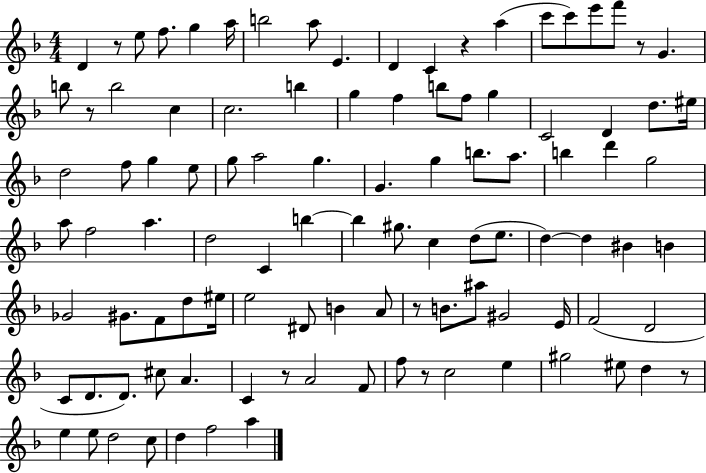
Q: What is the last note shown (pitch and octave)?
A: A5